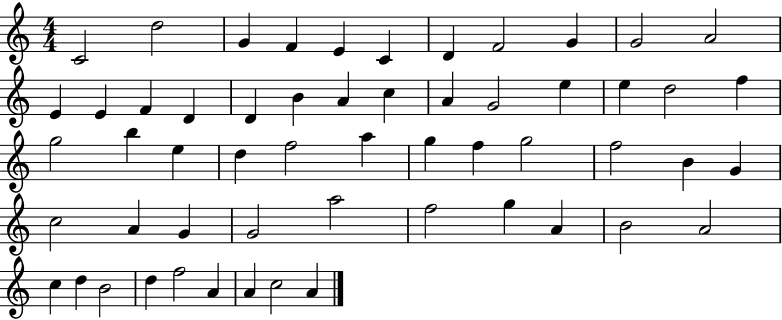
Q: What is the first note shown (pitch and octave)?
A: C4